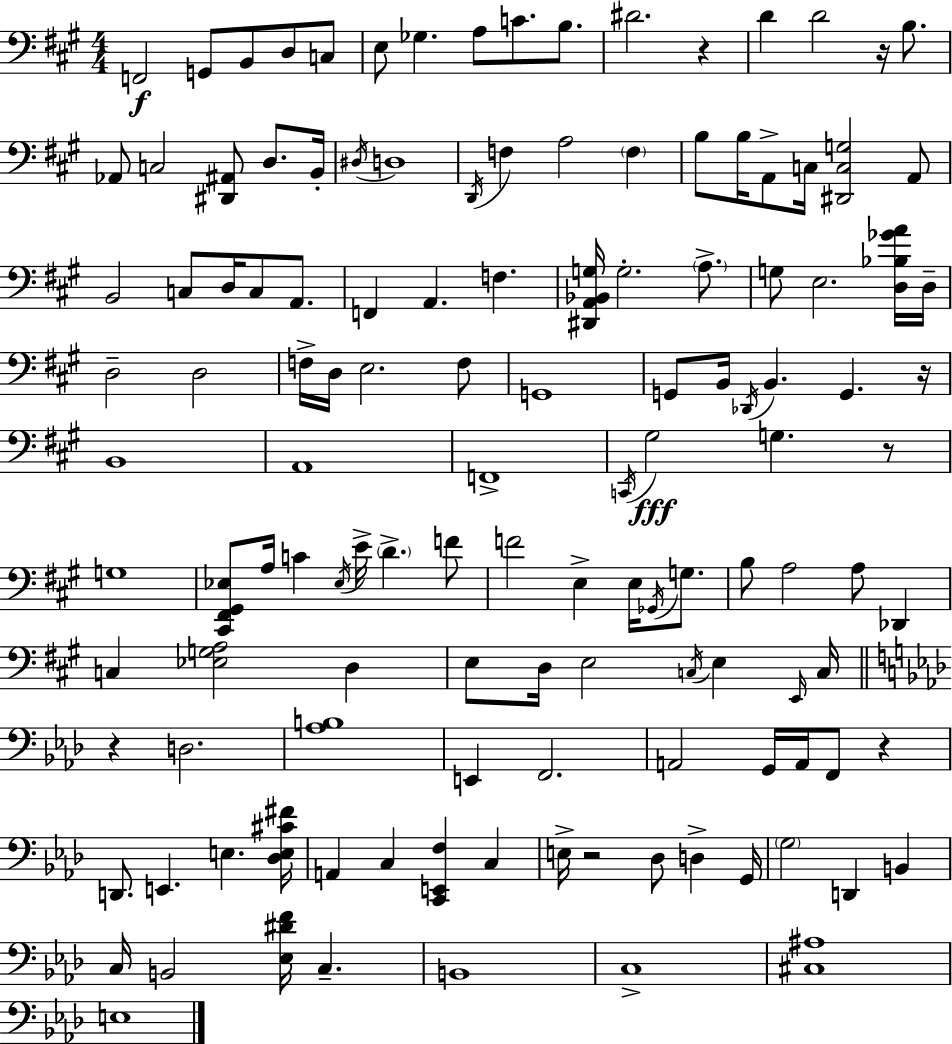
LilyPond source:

{
  \clef bass
  \numericTimeSignature
  \time 4/4
  \key a \major
  f,2\f g,8 b,8 d8 c8 | e8 ges4. a8 c'8. b8. | dis'2. r4 | d'4 d'2 r16 b8. | \break aes,8 c2 <dis, ais,>8 d8. b,16-. | \acciaccatura { dis16 } d1 | \acciaccatura { d,16 } f4 a2 \parenthesize f4 | b8 b16 a,8-> c16 <dis, c g>2 a,8 | \break b,2 c8 d16 c8 a,8. | f,4 a,4. f4. | <dis, a, bes, g>16 g2.-. \parenthesize a8.-> | g8 e2. <d bes ges' a'>16 d16-- | \break d2-- d2 | f16-> d16 e2. f8 | g,1 | g,8 b,16 \acciaccatura { des,16 } b,4. g,4. r16 | \break b,1 | a,1 | f,1-> | \acciaccatura { c,16 }\fff gis2 g4. r8 | \break g1 | <cis, fis, gis, ees>8 a16 c'4 \acciaccatura { ees16 } e'16-> \parenthesize d'4.-> f'8 | f'2 e4-> e16 \acciaccatura { ges,16 } g8. | b8 a2 a8 des,4 | \break c4 <ees g a>2 d4 | e8 d16 e2 \acciaccatura { c16 } e4 \grace { e,16 } c16 | \bar "||" \break \key aes \major r4 d2. | <aes b>1 | e,4 f,2. | a,2 g,16 a,16 f,8 r4 | \break d,8. e,4. e4. <des e cis' fis'>16 | a,4 c4 <c, e, f>4 c4 | e16-> r2 des8 d4-> g,16 | \parenthesize g2 d,4 b,4 | \break c16 b,2 <ees dis' f'>16 c4.-- | b,1 | c1-> | <cis ais>1 | \break e1 | \bar "|."
}